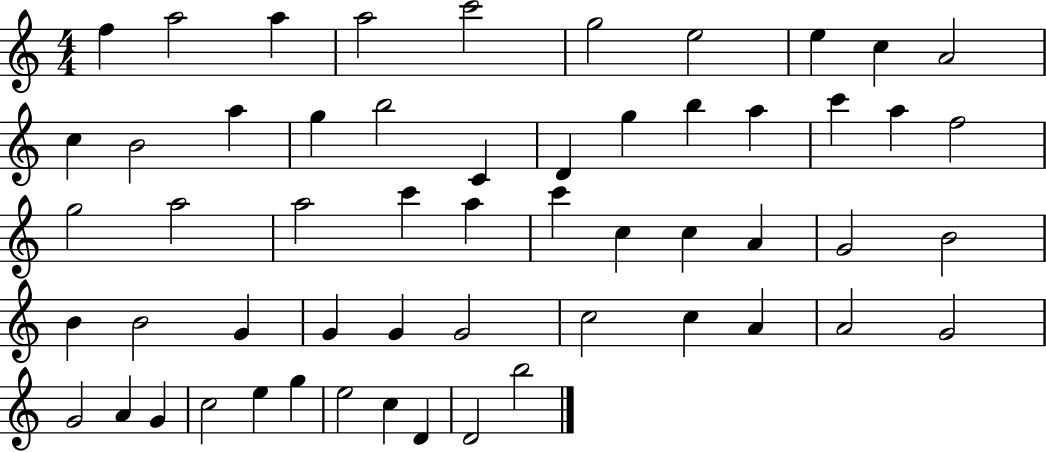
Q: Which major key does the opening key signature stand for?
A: C major